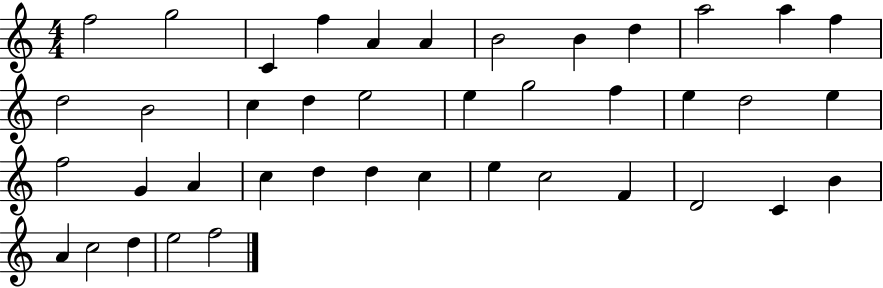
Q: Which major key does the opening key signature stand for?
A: C major